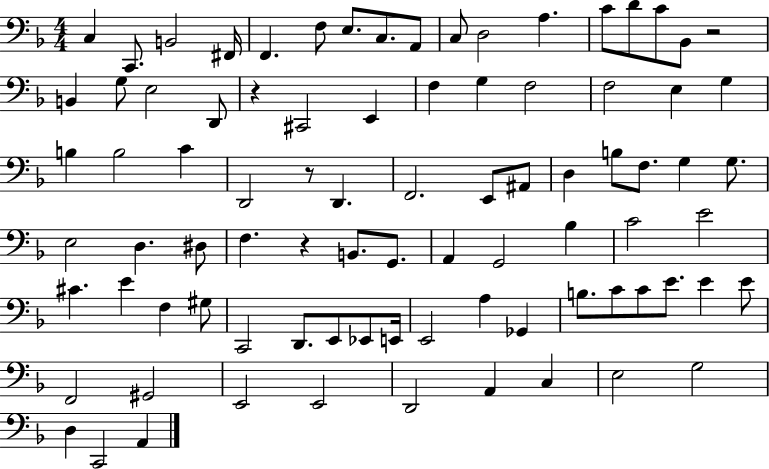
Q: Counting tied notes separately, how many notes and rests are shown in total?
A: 86